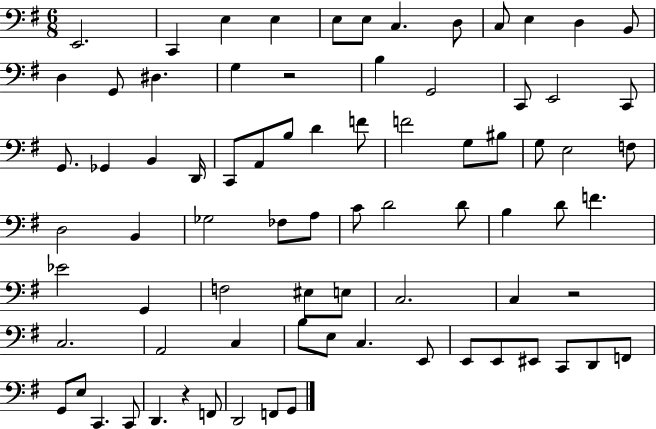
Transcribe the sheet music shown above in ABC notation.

X:1
T:
M:6/8
L:1/8
K:G clef=bass
E,,6 | C,,2 E,2 E,2 | E, E, C,3 D, | C, E,2 D,2 B,, |
D,2 G,, ^D,3 | G,2 z4 | B,2 G,,4 | C,, E,,4 C,, |
G,,3/2 _G,,2 B,,2 D,,/2 | C,, A,, B, D2 =F | =F4 G, ^B, | G, E,4 =F, |
D,4 B,,2 | _G,4 _F, A, | C D4 D | B,2 D =F3 |
_E4 G,,2 | =F,4 ^E, =E, | C,6 | C,2 z4 |
C,6 | A,,4 C,2 | B, E, C,3 E,, | E,, E,, ^E,, C,, D,, =F,, |
G,, E, C,,3 C,, | D,,3 z2 =F,, | D,,4 =F,, G,, |]